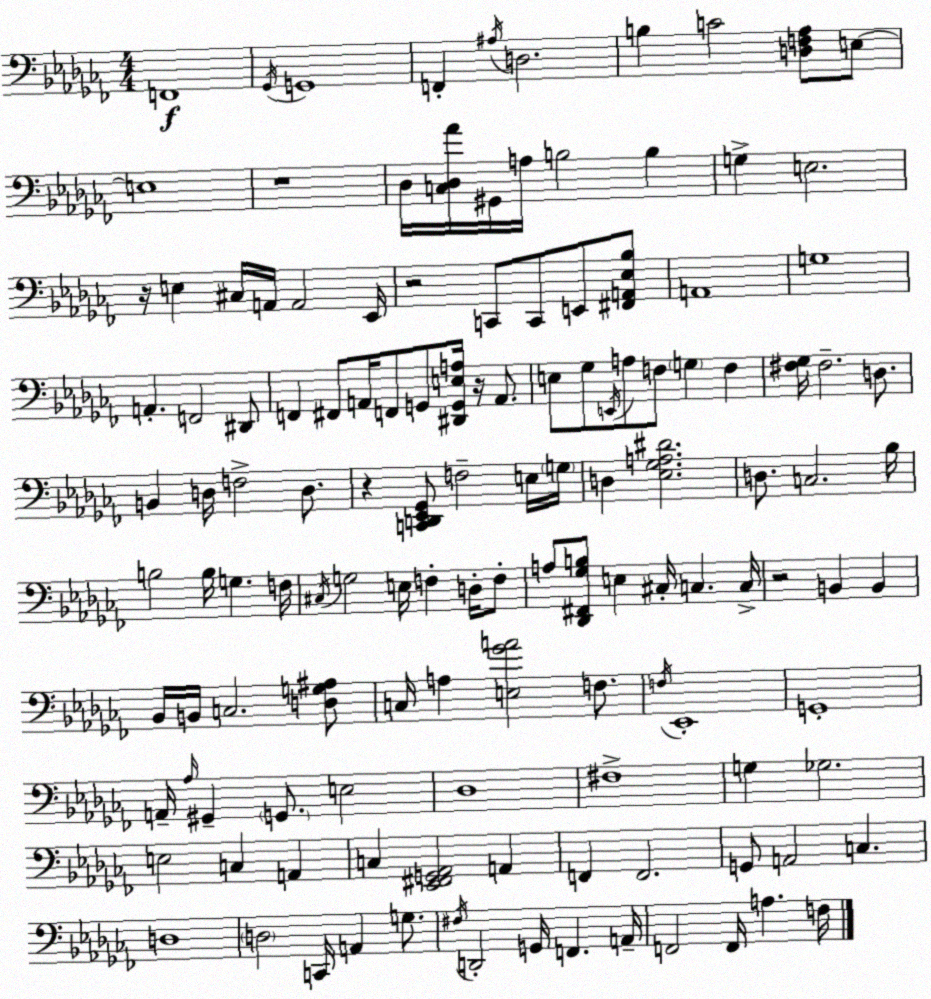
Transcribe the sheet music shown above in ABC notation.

X:1
T:
M:4/4
L:1/8
K:Abm clef=bass
!f!=F,,8 | {/G,,/2} =G,,8 | .=F,,2 {/^A,/2} =D,6 | =B,2 =C4 [=D,=F,A,] =E,- |
=E,8 | z8 | D,/2 [=C,D,A]/2 ^G,,/2 =A,/2 =B,4 =B,2 | !accent!=G,2 =E,6 |
z/2 =E,2 ^C,/2 =A,,/2 =A,,4 _E,,/2 | z4 =C,, =C,, =E,, [^F,,=A,,_E,B,] | =A,,8 | =G,8 |
.=A,,3 =F,,4 ^D,, | =F,,2 ^F,, =A,,/2 =F,, =G,, [^D,,=G,,=E,=A,]/2 z/2 =A,,3/2 | =E, G, {/=E,,/2} =A, =F, =G,2 =F,2 | [^F,G,]/2 !tenuto!^F,6 =D,3/2 |
=B,,2 =D,/2 !accent!=F,4 =D,3/2 | z2 [=C,,=D,,E,,G,,] !tenuto!=F,4 =E,/2 =G,/2 | =D,2 [E,G,=A,^D]6 | =D,3/2 =C,6 B,/2 |
=B,4 =B,/2 =G,3 =F,/2 | {/^C,/2} =G,4 =E,/2 .=F,2 .=D,/2 .=F, | =A, [D,,^F,,G,=B,] =E,2 .^C,/2 =C,3 !accent!=C,/2 | z4 =B,,2 =B,,2 |
B,,/2 =B,,/2 =C,6 [=D,=G,^A,] | =C,/2 =A,2 [=E,G=A]4 =F,3/2 | {/=F,/2} .E,,8 | .=G,,8 |
!tenuto!=A,,/2 {_A,/2} !tenuto!^G,,2 =G,,3/2 =E,4 | D,8 | !accent!^F,8 | =G,2 _G,6 |
=E,4 =C,2 =A,,2 | =C,2 [E,,^F,,=G,,A,,]4 =A,,2 | =F,,2 =F,,6 | =G,, =A,,4 =C,3 |
=D,8 | =D,4 =C,,/2 =A,,2 =G,3/2 | {/^F,/2} .=D,,4 =G,,/2 =F,,3 !tenuto!=A,,/2 | =F,,4 =F,,/2 =A,3 =F,/2 |]